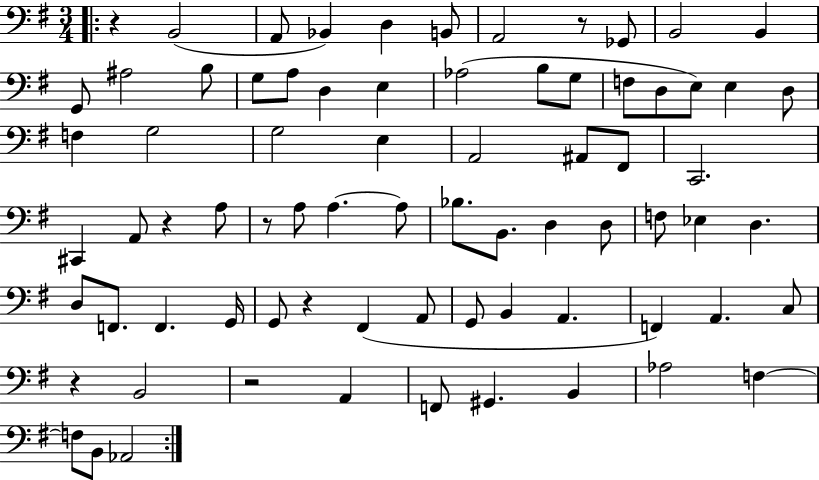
R/q B2/h A2/e Bb2/q D3/q B2/e A2/h R/e Gb2/e B2/h B2/q G2/e A#3/h B3/e G3/e A3/e D3/q E3/q Ab3/h B3/e G3/e F3/e D3/e E3/e E3/q D3/e F3/q G3/h G3/h E3/q A2/h A#2/e F#2/e C2/h. C#2/q A2/e R/q A3/e R/e A3/e A3/q. A3/e Bb3/e. B2/e. D3/q D3/e F3/e Eb3/q D3/q. D3/e F2/e. F2/q. G2/s G2/e R/q F#2/q A2/e G2/e B2/q A2/q. F2/q A2/q. C3/e R/q B2/h R/h A2/q F2/e G#2/q. B2/q Ab3/h F3/q F3/e B2/e Ab2/h